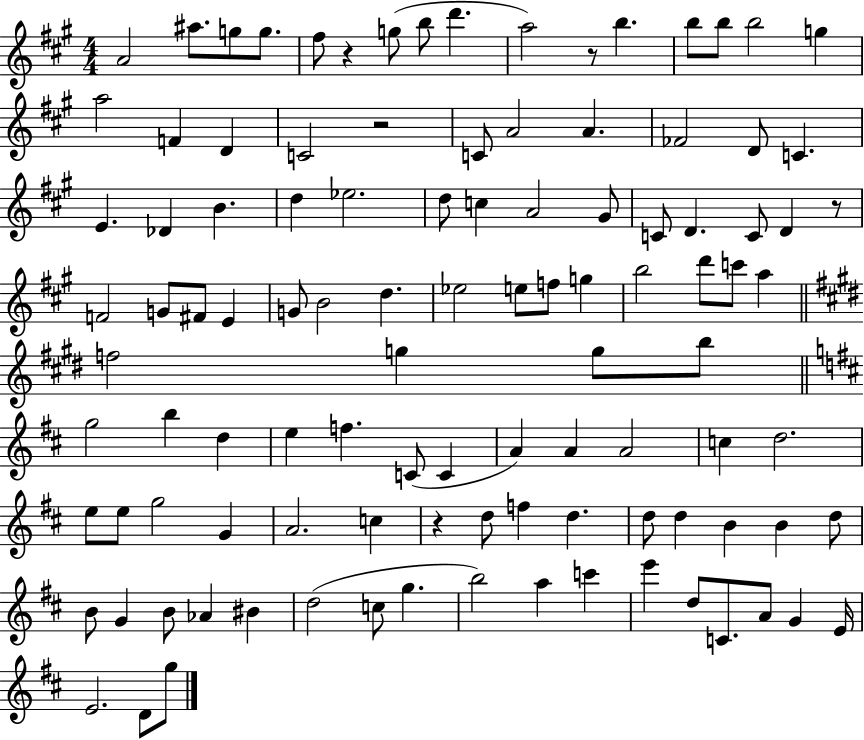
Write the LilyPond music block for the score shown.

{
  \clef treble
  \numericTimeSignature
  \time 4/4
  \key a \major
  a'2 ais''8. g''8 g''8. | fis''8 r4 g''8( b''8 d'''4. | a''2) r8 b''4. | b''8 b''8 b''2 g''4 | \break a''2 f'4 d'4 | c'2 r2 | c'8 a'2 a'4. | fes'2 d'8 c'4. | \break e'4. des'4 b'4. | d''4 ees''2. | d''8 c''4 a'2 gis'8 | c'8 d'4. c'8 d'4 r8 | \break f'2 g'8 fis'8 e'4 | g'8 b'2 d''4. | ees''2 e''8 f''8 g''4 | b''2 d'''8 c'''8 a''4 | \break \bar "||" \break \key e \major f''2 g''4 g''8 b''8 | \bar "||" \break \key d \major g''2 b''4 d''4 | e''4 f''4. c'8( c'4 | a'4) a'4 a'2 | c''4 d''2. | \break e''8 e''8 g''2 g'4 | a'2. c''4 | r4 d''8 f''4 d''4. | d''8 d''4 b'4 b'4 d''8 | \break b'8 g'4 b'8 aes'4 bis'4 | d''2( c''8 g''4. | b''2) a''4 c'''4 | e'''4 d''8 c'8. a'8 g'4 e'16 | \break e'2. d'8 g''8 | \bar "|."
}